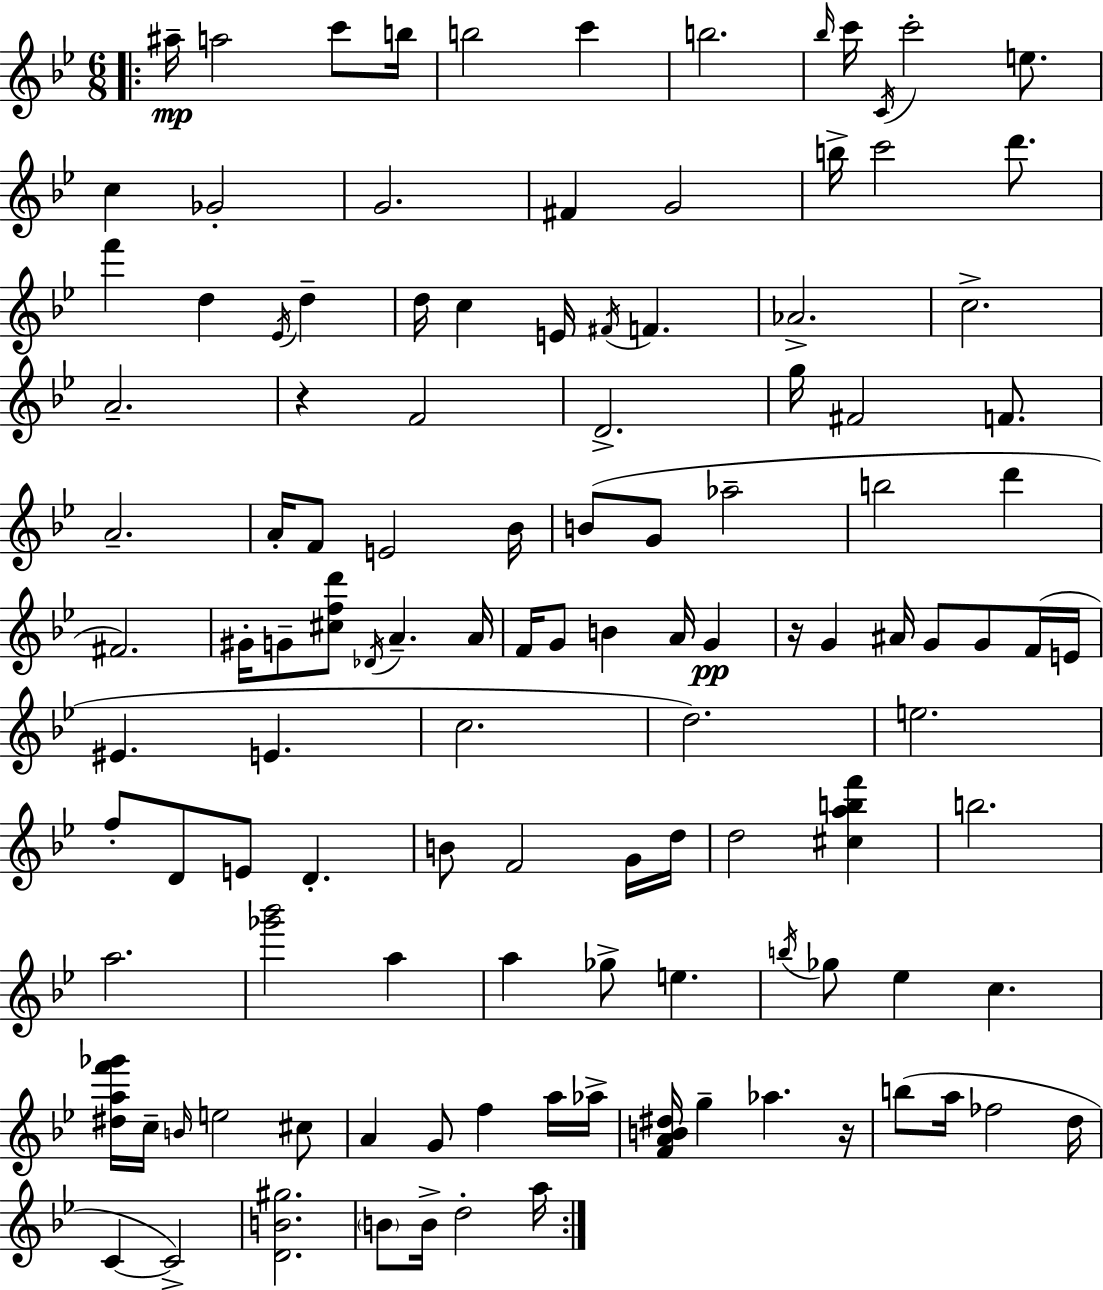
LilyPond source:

{
  \clef treble
  \numericTimeSignature
  \time 6/8
  \key bes \major
  \repeat volta 2 { \bar ".|:" ais''16--\mp a''2 c'''8 b''16 | b''2 c'''4 | b''2. | \grace { bes''16 } c'''16 \acciaccatura { c'16 } c'''2-. e''8. | \break c''4 ges'2-. | g'2. | fis'4 g'2 | b''16-> c'''2 d'''8. | \break f'''4 d''4 \acciaccatura { ees'16 } d''4-- | d''16 c''4 e'16 \acciaccatura { fis'16 } f'4. | aes'2.-> | c''2.-> | \break a'2.-- | r4 f'2 | d'2.-> | g''16 fis'2 f'8. | \break a'2.-- | a'16-. f'8 e'2 bes'16 | b'8( g'8 aes''2-- | b''2 d'''4 | \break fis'2.) | gis'16-. g'8-- <cis'' f'' d'''>8 \acciaccatura { des'16 } a'4.-- a'16 | f'16 g'8 b'4 a'16 g'4\pp | r16 g'4 ais'16 g'8 g'8 f'16( e'16 | \break eis'4. e'4. | c''2. | d''2.) | e''2. | \break f''8-. d'8 e'8 d'4.-. | b'8 f'2 g'16 d''16 | d''2 <cis'' a'' b'' f'''>4 | b''2. | \break a''2. | <ges''' bes'''>2 a''4 | a''4 ges''8-> e''4. | \acciaccatura { b''16 } ges''8 ees''4 c''4. | \break <dis'' a'' f''' ges'''>16 c''16-- \grace { b'16 } e''2 cis''8 | a'4 g'8 f''4 a''16 aes''16-> | <f' a' b' dis''>16 g''4-- aes''4. r16 | b''8( a''16 fes''2 d''16 | \break c'4~ c'2->) | <d' b' gis''>2. | \parenthesize b'8 b'16-> d''2-. a''16 | }
}